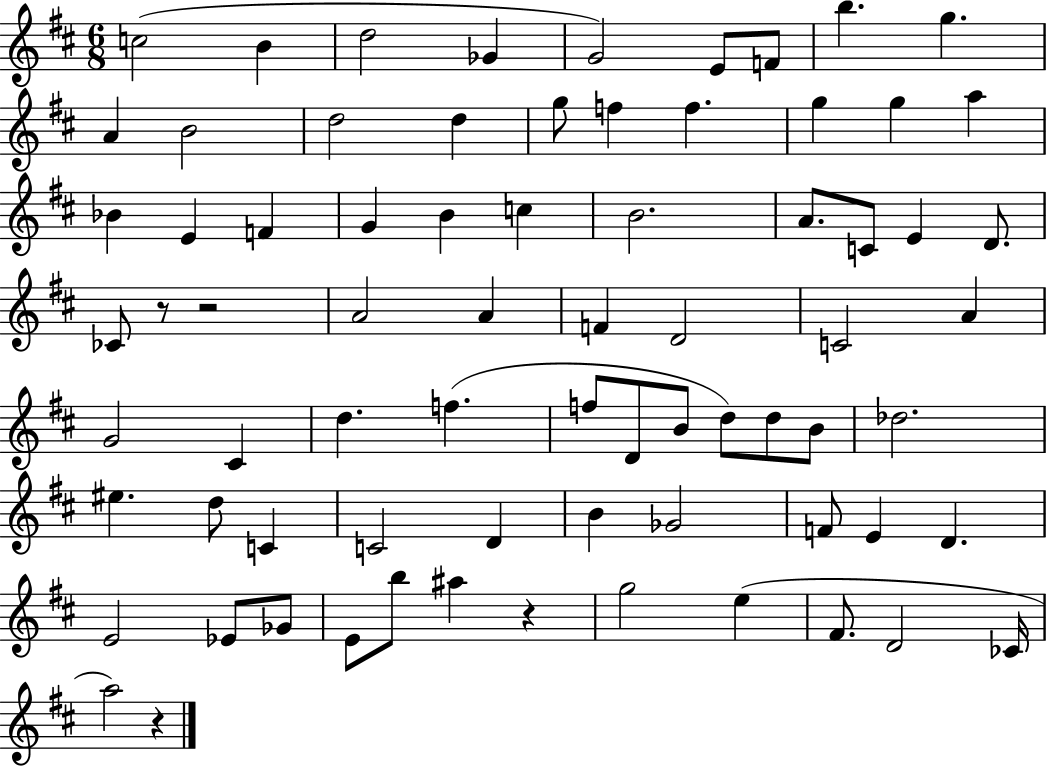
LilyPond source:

{
  \clef treble
  \numericTimeSignature
  \time 6/8
  \key d \major
  c''2( b'4 | d''2 ges'4 | g'2) e'8 f'8 | b''4. g''4. | \break a'4 b'2 | d''2 d''4 | g''8 f''4 f''4. | g''4 g''4 a''4 | \break bes'4 e'4 f'4 | g'4 b'4 c''4 | b'2. | a'8. c'8 e'4 d'8. | \break ces'8 r8 r2 | a'2 a'4 | f'4 d'2 | c'2 a'4 | \break g'2 cis'4 | d''4. f''4.( | f''8 d'8 b'8 d''8) d''8 b'8 | des''2. | \break eis''4. d''8 c'4 | c'2 d'4 | b'4 ges'2 | f'8 e'4 d'4. | \break e'2 ees'8 ges'8 | e'8 b''8 ais''4 r4 | g''2 e''4( | fis'8. d'2 ces'16 | \break a''2) r4 | \bar "|."
}